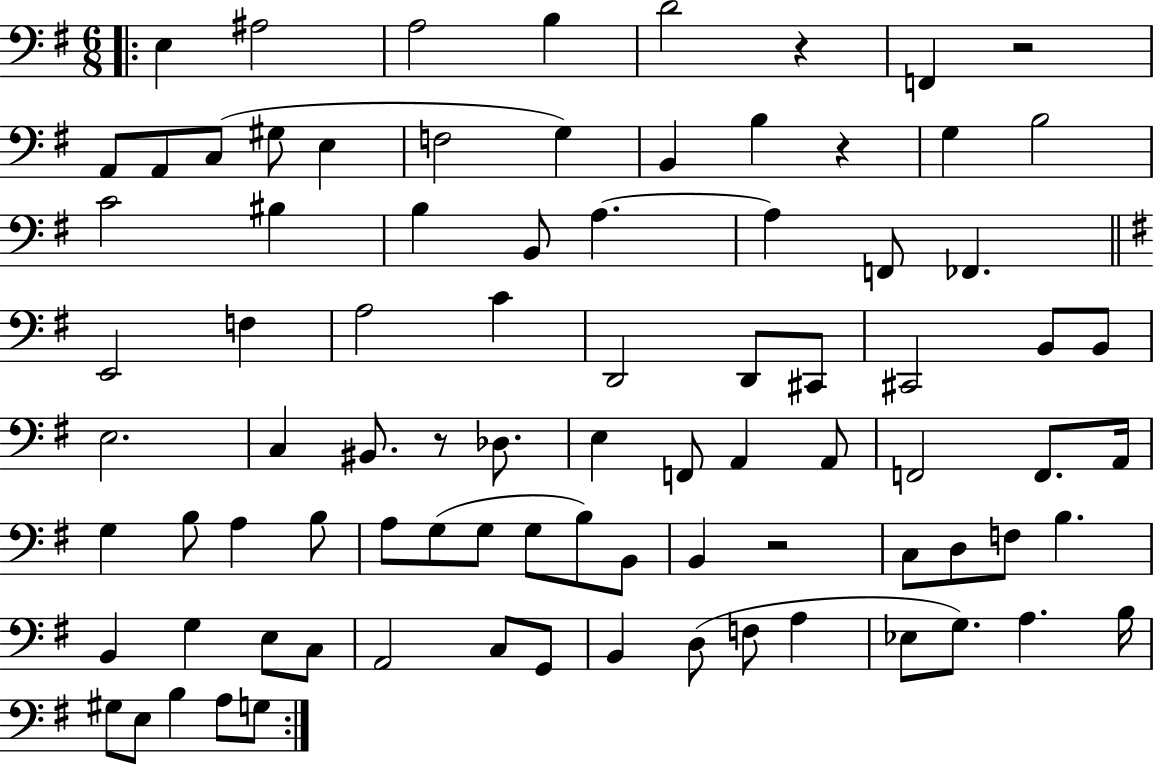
X:1
T:
M:6/8
L:1/8
K:G clef=bass
|: E,2 ^A,4 | A,4 B,2 | D4 z2 | =F,,2 z4 |
A,, A,, (C, ^G, E,2 | =F,4 G,2) | B,,2 B,2 z2 | G,2 B,4 |
C4 ^B,2 | B,2 B,, A,3- | A,2 =F,, _F,,3 ||
K:Em clef=bass
E,,4 =F,2 | A,4 C2 | D,,4 D,, ^C,, | ^C,,4 B,, B,, |
E,6 | C,2 ^B,,3/2 z _D,3/2 | E,2 =F,, A,,2 A,, | =F,,4 =F,,3/2 A,,/2 |
G,2 B, A,2 B, | A, (G, G, G, B,) B,, | B,,2 z4 | C, D, =F, B,3 |
B,,2 G,2 E, C, | A,,4 C, G,, | B,,2 (D, =F, A,2 | _E, G,3/2) A,3 B,/2 |
^G, E, B,2 A, =G, :|